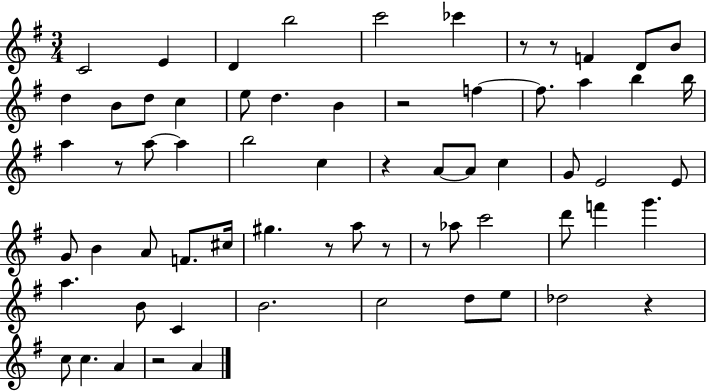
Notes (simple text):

C4/h E4/q D4/q B5/h C6/h Cb6/q R/e R/e F4/q D4/e B4/e D5/q B4/e D5/e C5/q E5/e D5/q. B4/q R/h F5/q F5/e. A5/q B5/q B5/s A5/q R/e A5/e A5/q B5/h C5/q R/q A4/e A4/e C5/q G4/e E4/h E4/e G4/e B4/q A4/e F4/e. C#5/s G#5/q. R/e A5/e R/e R/e Ab5/e C6/h D6/e F6/q G6/q. A5/q. B4/e C4/q B4/h. C5/h D5/e E5/e Db5/h R/q C5/e C5/q. A4/q R/h A4/q